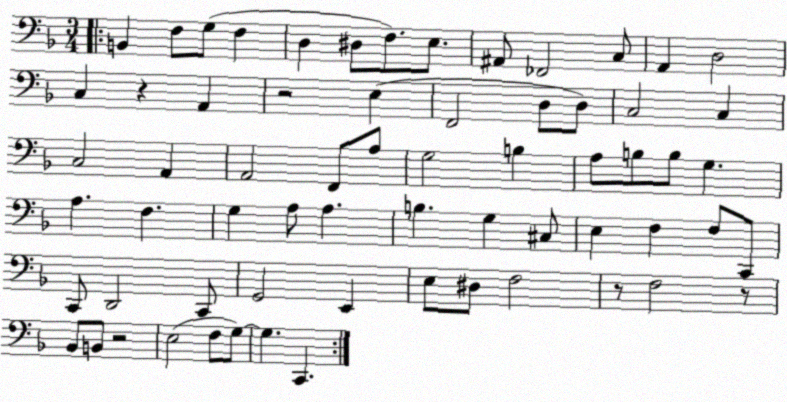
X:1
T:
M:3/4
L:1/8
K:F clef=bass
|: =B,,2 F, (G, F,2 | D,2 ^D, F,3/2) E,3/2 | ^A,, _F,,4 C, | A,,2 D,4 |
C,2 z2 A,,2 | z4 (E,2 | F,,4 D, D,) | C,4 C,2 |
C,4 A,,2 | A,,4 F,, A, | G,4 =B,2 | A, =B, =B, G,3 |
A,3 F,3 | G,2 A, A,3 | =B,3 G,2 ^C, | E,2 F,2 F, C,, |
C,, D,,4 C,, | G,,4 E,,2 | E, ^D, F,4 | z F,4 z |
B,, =B,, z4 | (E,4 F, G,-) | G,3 C,,3 :|